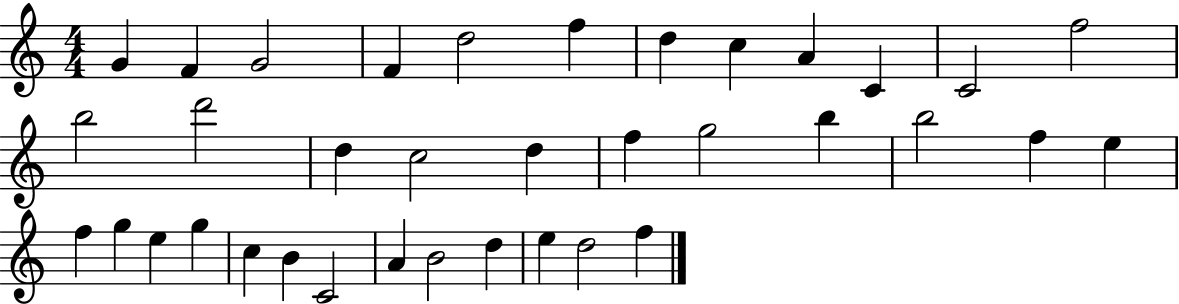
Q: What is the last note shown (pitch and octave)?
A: F5